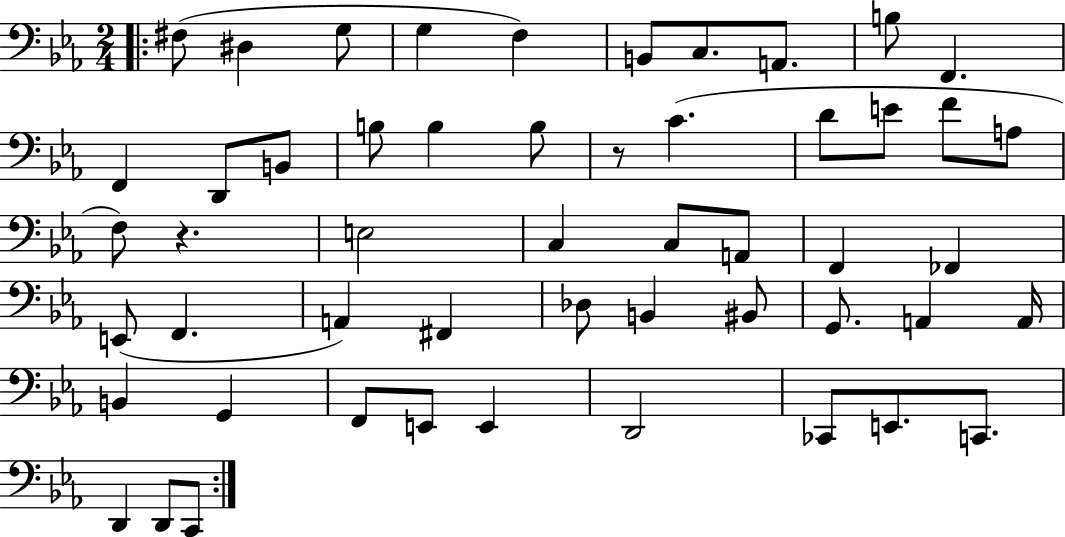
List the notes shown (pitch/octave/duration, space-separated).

F#3/e D#3/q G3/e G3/q F3/q B2/e C3/e. A2/e. B3/e F2/q. F2/q D2/e B2/e B3/e B3/q B3/e R/e C4/q. D4/e E4/e F4/e A3/e F3/e R/q. E3/h C3/q C3/e A2/e F2/q Fb2/q E2/e F2/q. A2/q F#2/q Db3/e B2/q B#2/e G2/e. A2/q A2/s B2/q G2/q F2/e E2/e E2/q D2/h Cb2/e E2/e. C2/e. D2/q D2/e C2/e